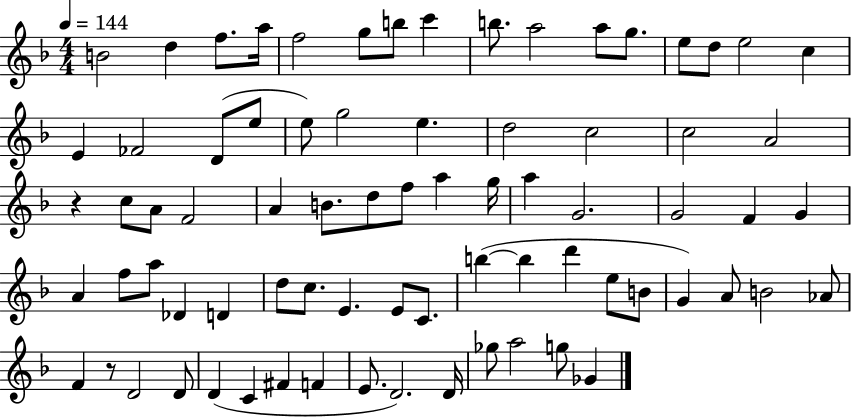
{
  \clef treble
  \numericTimeSignature
  \time 4/4
  \key f \major
  \tempo 4 = 144
  b'2 d''4 f''8. a''16 | f''2 g''8 b''8 c'''4 | b''8. a''2 a''8 g''8. | e''8 d''8 e''2 c''4 | \break e'4 fes'2 d'8( e''8 | e''8) g''2 e''4. | d''2 c''2 | c''2 a'2 | \break r4 c''8 a'8 f'2 | a'4 b'8. d''8 f''8 a''4 g''16 | a''4 g'2. | g'2 f'4 g'4 | \break a'4 f''8 a''8 des'4 d'4 | d''8 c''8. e'4. e'8 c'8. | b''4~( b''4 d'''4 e''8 b'8 | g'4) a'8 b'2 aes'8 | \break f'4 r8 d'2 d'8 | d'4( c'4 fis'4 f'4 | e'8. d'2.) d'16 | ges''8 a''2 g''8 ges'4 | \break \bar "|."
}